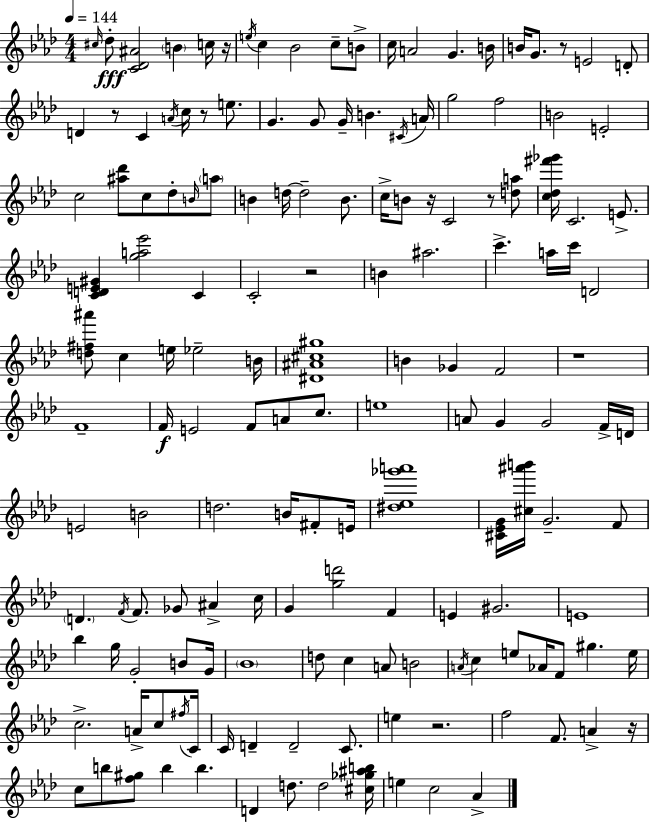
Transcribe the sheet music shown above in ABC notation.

X:1
T:
M:4/4
L:1/8
Q:1/4=144
K:Ab
{^c/2} !fff!.d [=CD^A]4 =B2 =c/2 z/2 | {/=e/2} c2 B4 !tenuto!c !accent!=B | c/2 =A4 G3 =B/2 | =B/2 G3/2 z =E4 .=D |
=D2 z C2 {/=A/2} c/2 z =e3/2 | G3 G !tenuto!G/2 =B3 {/^C/2} =A/2 | g4 f4 | =B4 .=E4 |
c4 [^ad'] c .d {=B/2} =a | =B2 =d/2- !tenuto!=d4 =B3/2 | !accent!c/2 =B z/2 C4 z [=d=a] | [cd^f'_g']/2 C6 !accent!=E3/2 |
[C=D=E^G]2 [=g=a_e']4 C2 | .C4 z4 | =B2 ^a6 | !accent!c'3 =a/2 c'/2 =D4 |
[=d^f^a'] c2 =e/2 !tenuto!_e4 =B/2 | [^D^A^c^g]8 | =B2 _G2 F4 | z8 |
!tenuto!F8 | !f!F/2 =E4 F =A c3/2 | =e8 | =A G2 G4 !accent!F/2 =D/2 |
=E4 =B4 | =d6 =B/2 .^F =E/2 | [^de_g'=a']8 | [^CEG]/2 [^c^a'=b']/2 !tenuto!G6 F |
=D3 {/F/2} F3/2 _G !accent!^A2 c/2 | G2 [g=d']4 F2 | =E2 ^G6 | =E8 |
b2 g/2 .G4 =B G/2 | B8 | =d c2 =A =B4 | {/=A/2} c2 =e _A/2 F ^g3 =e/2 |
!accent!c6 !accent!=A/2 c {/^f/2} C/2 | C/2 !tenuto!=D2 !tenuto!=D4 C3/2 | =e2 z6 | f4 F3/2 !accent!=A2 z/2 |
c =b [f^g] =b2 =b3 | =D2 =d3/2 =d4 [^c_g^a=b]/2 | =e2 c4 !accent!A2 |]